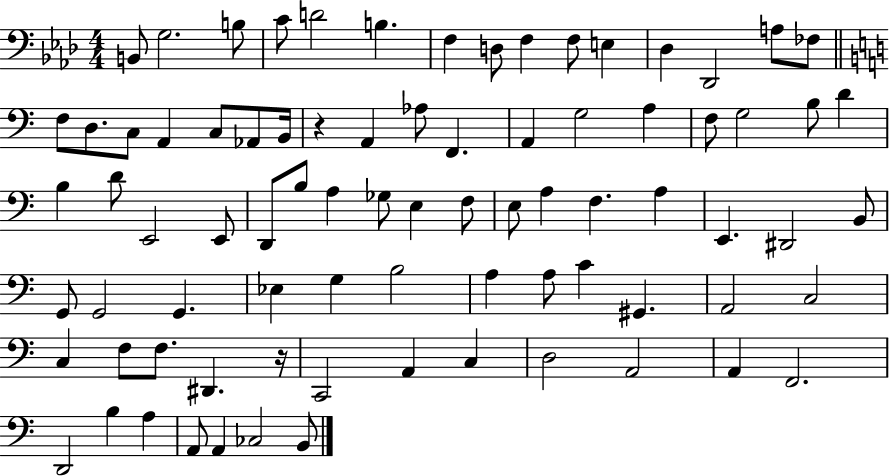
B2/e G3/h. B3/e C4/e D4/h B3/q. F3/q D3/e F3/q F3/e E3/q Db3/q Db2/h A3/e Fb3/e F3/e D3/e. C3/e A2/q C3/e Ab2/e B2/s R/q A2/q Ab3/e F2/q. A2/q G3/h A3/q F3/e G3/h B3/e D4/q B3/q D4/e E2/h E2/e D2/e B3/e A3/q Gb3/e E3/q F3/e E3/e A3/q F3/q. A3/q E2/q. D#2/h B2/e G2/e G2/h G2/q. Eb3/q G3/q B3/h A3/q A3/e C4/q G#2/q. A2/h C3/h C3/q F3/e F3/e. D#2/q. R/s C2/h A2/q C3/q D3/h A2/h A2/q F2/h. D2/h B3/q A3/q A2/e A2/q Cb3/h B2/e